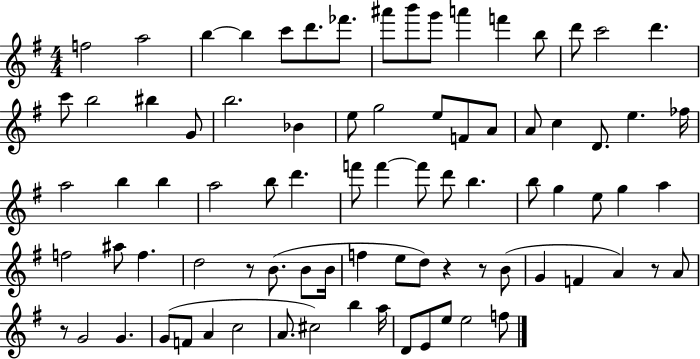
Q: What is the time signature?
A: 4/4